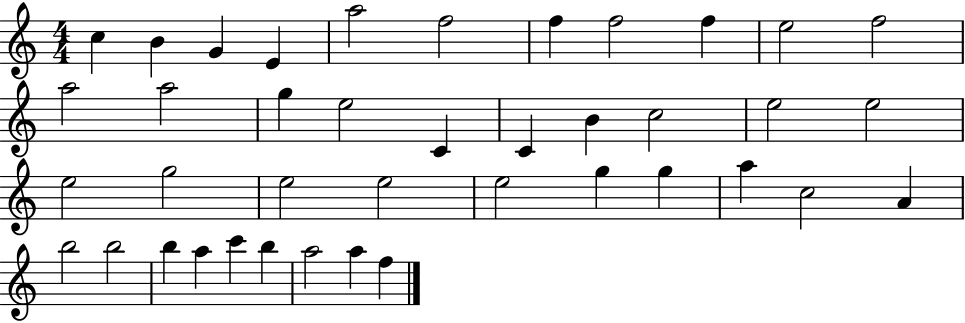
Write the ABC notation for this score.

X:1
T:
M:4/4
L:1/8
K:C
c2 B2 G2 E2 | a4 f4 | f2 f4 f2 | e4 f4 |
a4 a4 | g2 e4 C2 | C2 B2 c4 | e4 e4 |
e4 g4 | e4 e4 | e4 g2 g2 | a2 c4 A2 |
b4 b4 | b2 a2 c'2 b2 | a4 a2 f2 |]